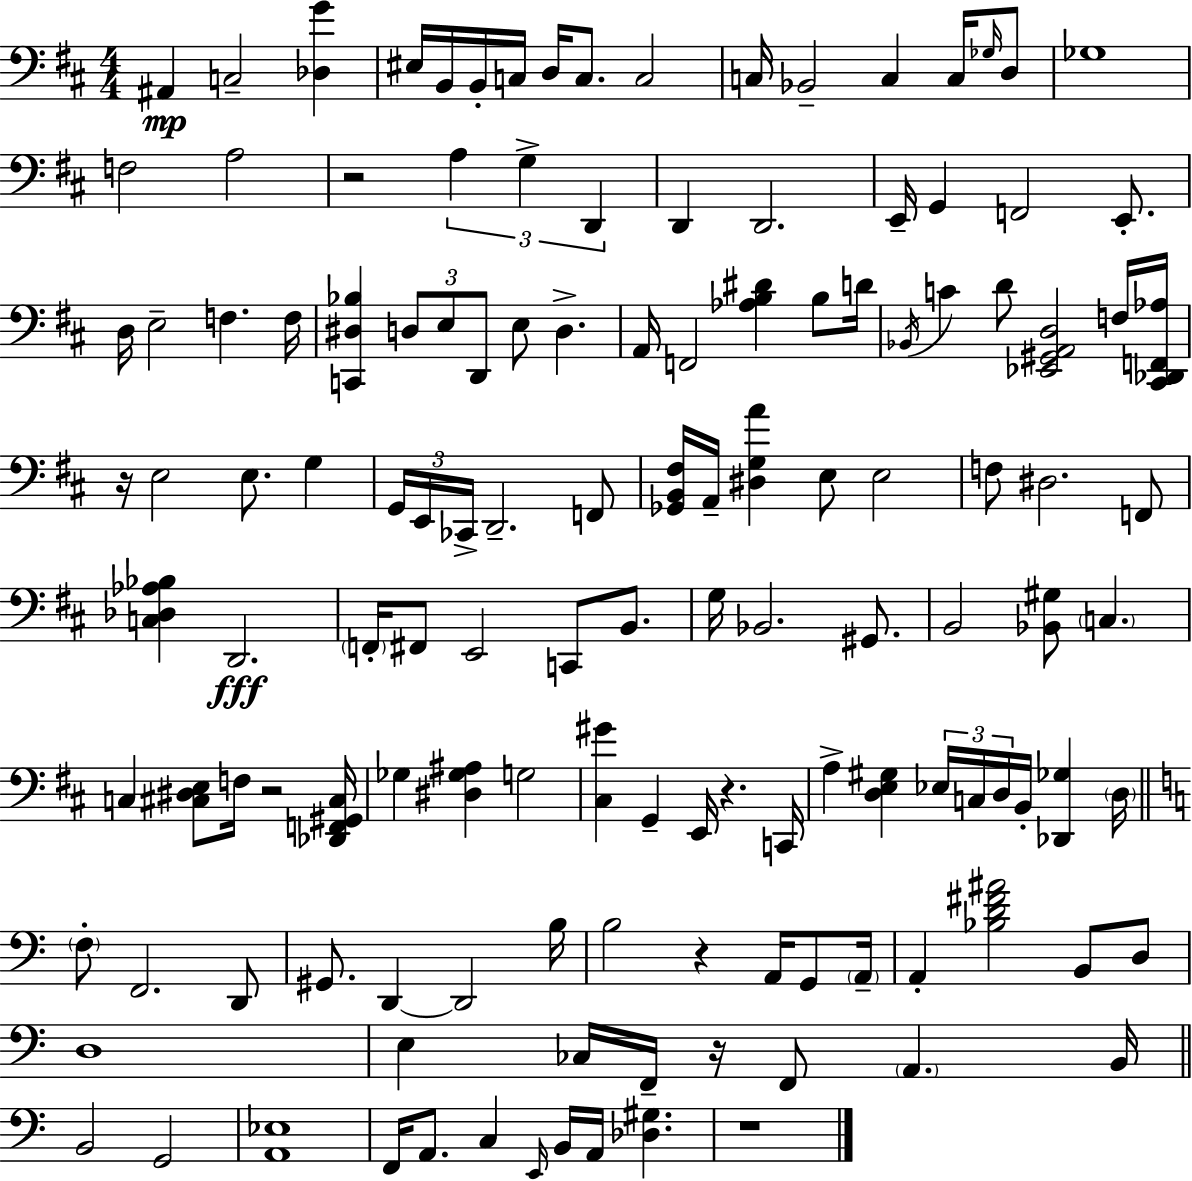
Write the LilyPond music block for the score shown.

{
  \clef bass
  \numericTimeSignature
  \time 4/4
  \key d \major
  ais,4\mp c2-- <des g'>4 | eis16 b,16 b,16-. c16 d16 c8. c2 | c16 bes,2-- c4 c16 \grace { ges16 } d8 | ges1 | \break f2 a2 | r2 \tuplet 3/2 { a4 g4-> d,4 } | d,4 d,2. | e,16-- g,4 f,2 e,8.-. | \break d16 e2-- f4. f16 | <c, dis bes>4 \tuplet 3/2 { d8 e8 d,8 } e8 d4.-> | a,16 f,2 <aes b dis'>4 b8 d'16 | \acciaccatura { bes,16 } c'4 d'8 <ees, gis, a, d>2 f16 <cis, des, f, aes>16 | \break r16 e2 e8. g4 | \tuplet 3/2 { g,16 e,16 ces,16-> } d,2.-- f,8 | <ges, b, fis>16 a,16-- <dis g a'>4 e8 e2 | f8 dis2. f,8 | \break <c des aes bes>4 d,2.\fff | \parenthesize f,16-. fis,8 e,2 c,8 b,8. | g16 bes,2. gis,8. | b,2 <bes, gis>8 \parenthesize c4. | \break c4 <cis dis e>8 f16 r2 <des, f, gis, cis>16 | ges4 <dis ges ais>4 g2 | <cis gis'>4 g,4-- e,16 r4. c,16 | a4-> <d e gis>4 \tuplet 3/2 { ees16 c16 d16 } b,16-. <des, ges>4 \parenthesize d16 | \break \bar "||" \break \key c \major \parenthesize f8-. f,2. d,8 | gis,8. d,4~ d,2 b16 | b2 r4 a,16 g,8 \parenthesize a,16-- | a,4-. <bes d' fis' ais'>2 b,8 d8 | \break d1 | e4 ces16 f,16-- r16 f,8 \parenthesize a,4. b,16 | \bar "||" \break \key a \minor b,2 g,2 | <a, ees>1 | f,16 a,8. c4 \grace { e,16 } b,16 a,16 <des gis>4. | r1 | \break \bar "|."
}